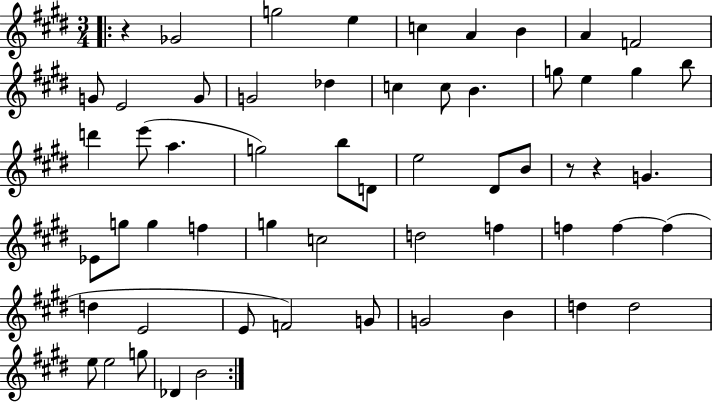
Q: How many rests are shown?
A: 3